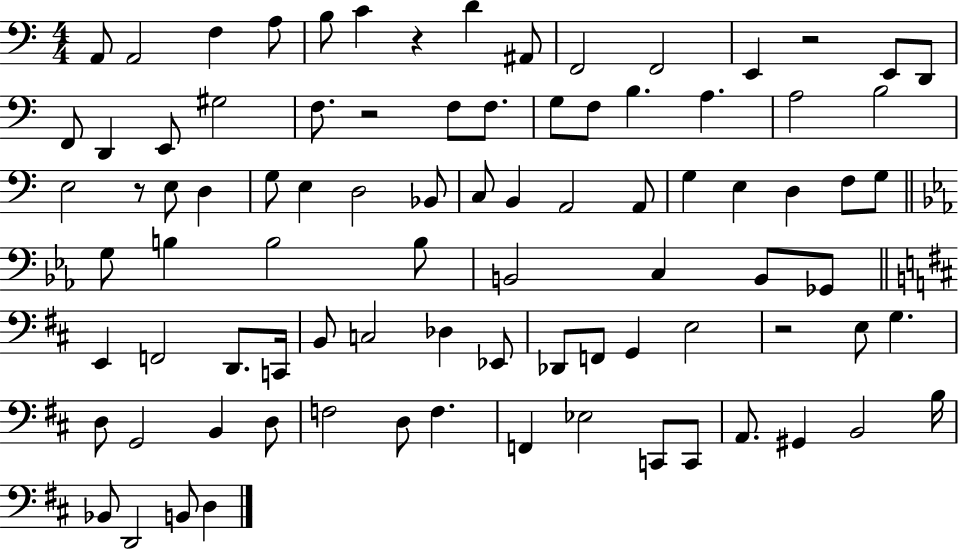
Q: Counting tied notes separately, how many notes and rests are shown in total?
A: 88